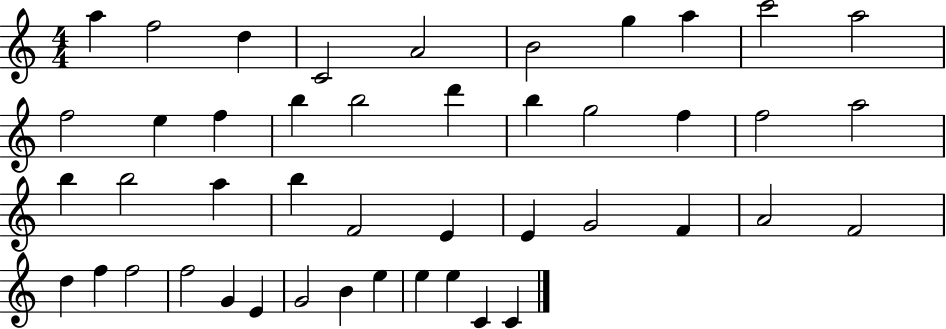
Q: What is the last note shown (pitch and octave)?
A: C4